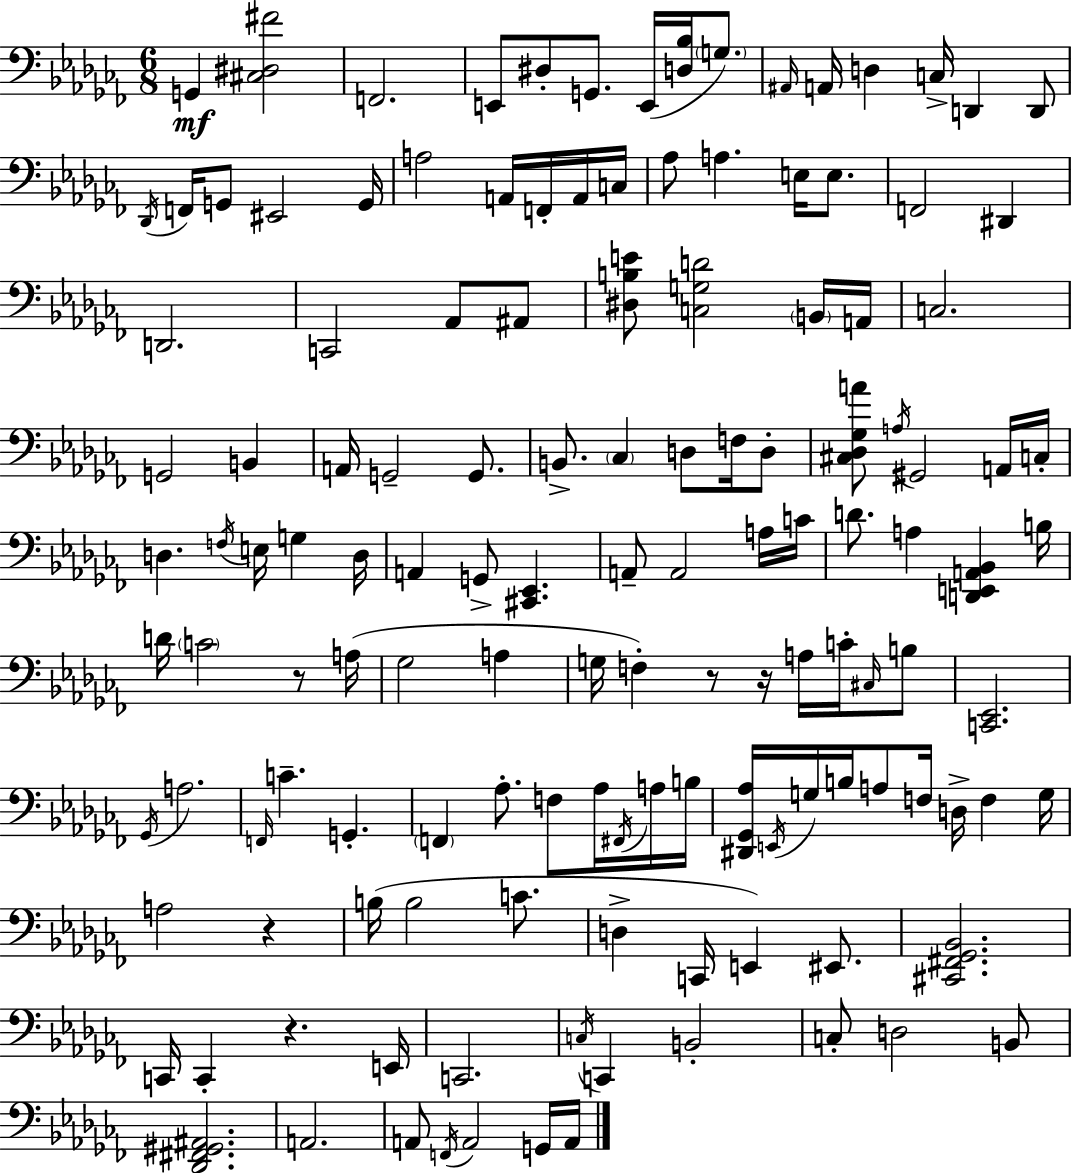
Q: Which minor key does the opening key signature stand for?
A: Ab minor